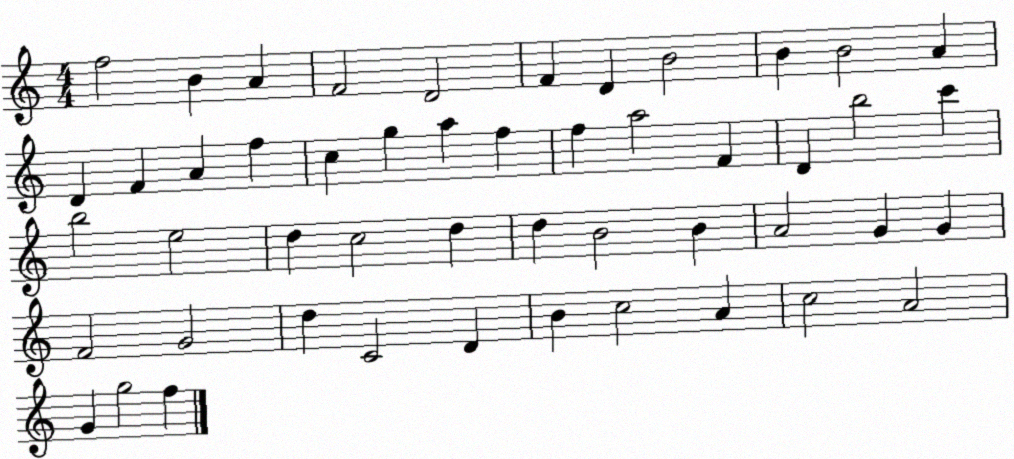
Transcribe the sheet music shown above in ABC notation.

X:1
T:
M:4/4
L:1/8
K:C
f4 B2 A2 | F4 D4 | F2 D2 B4 | B2 B4 A2 |
D2 F2 A2 f2 | c2 g2 a2 f2 | f2 a4 F2 | D2 b4 c'2 |
b4 e4 | d2 c4 d2 | d2 B4 B2 | A4 G2 G2 |
F4 G4 | d2 C4 D2 | B2 c4 A2 | c4 A4 |
G2 g4 f2 |]